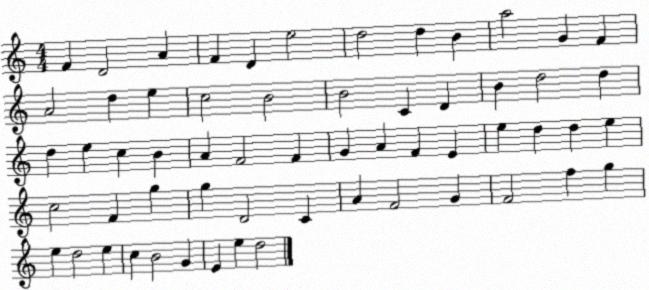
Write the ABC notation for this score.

X:1
T:
M:4/4
L:1/8
K:C
F2 D4 A2 | F2 D2 e4 | d4 d2 B2 | a4 G2 F2 |
A4 d2 e2 | c4 B4 | B4 C2 D2 | B2 d4 d2 |
d2 e2 c2 B2 | A2 F4 F2 | G2 A2 F2 E2 | e2 d2 d2 e2 |
c4 F2 g2 | g2 D4 C2 | A2 F4 G2 | F4 f2 g2 |
e2 d4 e2 | c2 B4 G2 | E2 e2 d4 |]